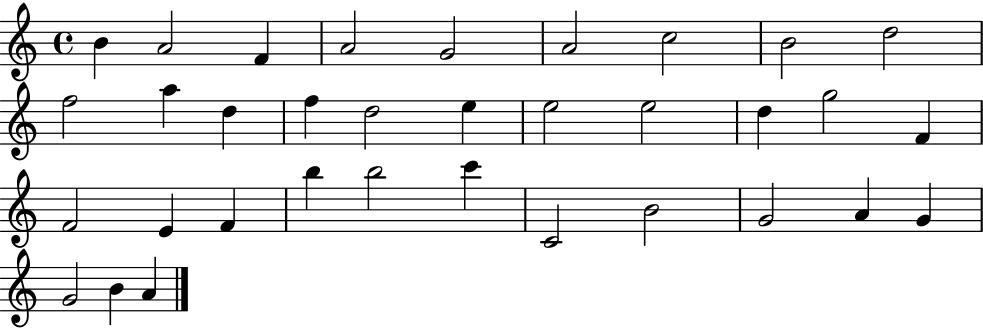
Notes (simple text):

B4/q A4/h F4/q A4/h G4/h A4/h C5/h B4/h D5/h F5/h A5/q D5/q F5/q D5/h E5/q E5/h E5/h D5/q G5/h F4/q F4/h E4/q F4/q B5/q B5/h C6/q C4/h B4/h G4/h A4/q G4/q G4/h B4/q A4/q